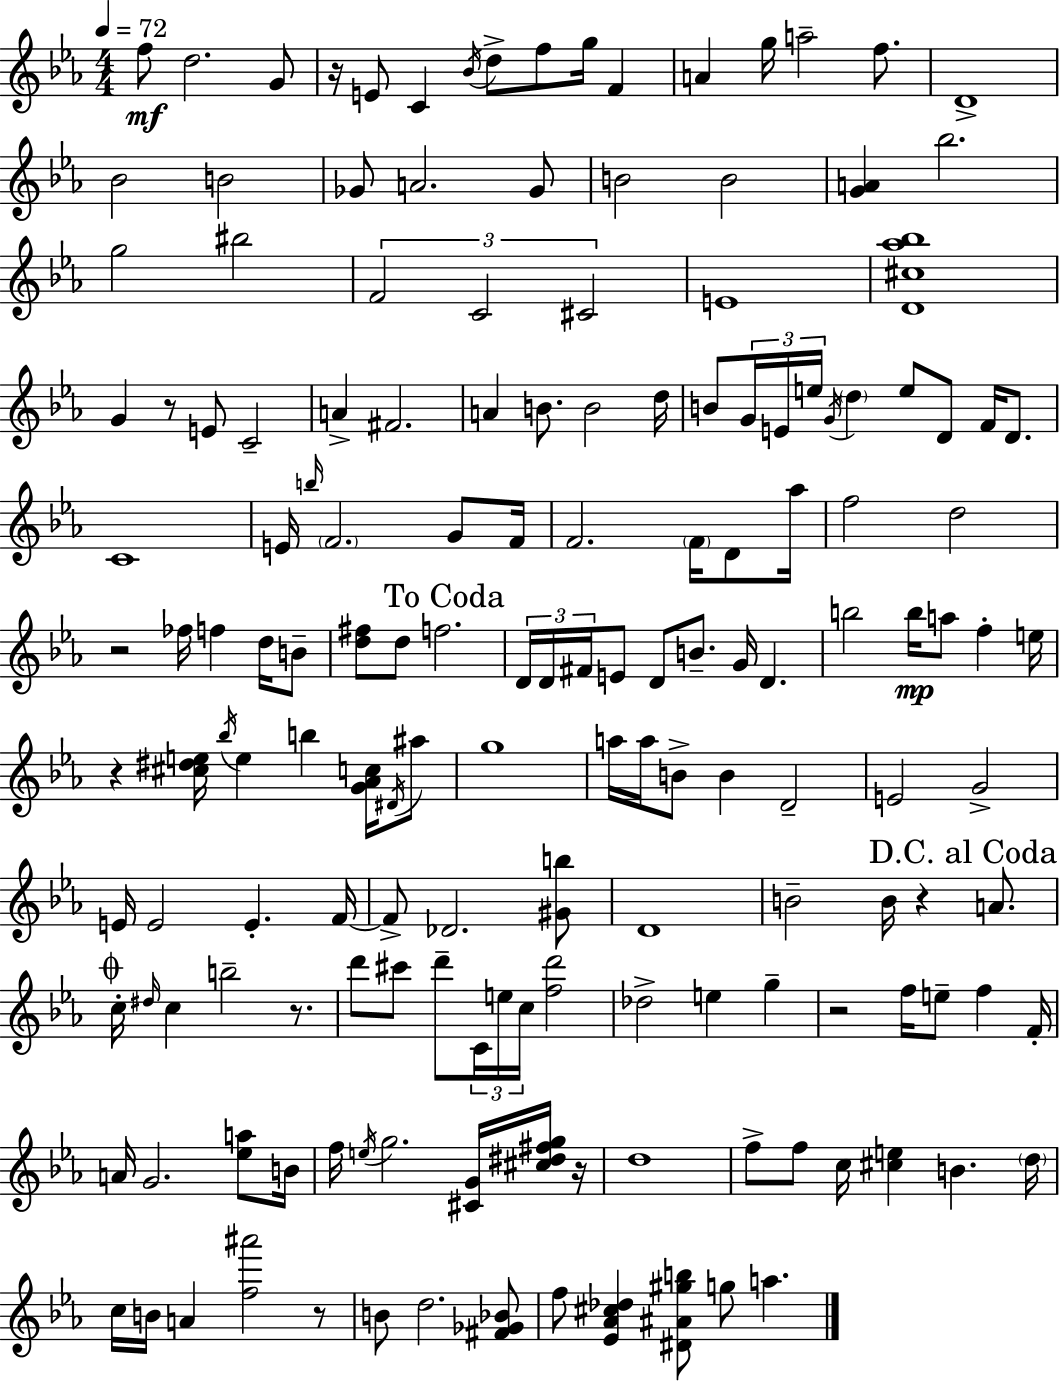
{
  \clef treble
  \numericTimeSignature
  \time 4/4
  \key c \minor
  \tempo 4 = 72
  f''8\mf d''2. g'8 | r16 e'8 c'4 \acciaccatura { bes'16 } d''8-> f''8 g''16 f'4 | a'4 g''16 a''2-- f''8. | d'1-> | \break bes'2 b'2 | ges'8 a'2. ges'8 | b'2 b'2 | <g' a'>4 bes''2. | \break g''2 bis''2 | \tuplet 3/2 { f'2 c'2 cis'2 } | e'1 | <d' cis'' aes'' bes''>1 | \break g'4 r8 e'8 c'2-- | a'4-> fis'2. | a'4 b'8. b'2 d''16 | b'8 \tuplet 3/2 { g'16 e'16 e''16 } \acciaccatura { g'16 } \parenthesize d''4 e''8 d'8 f'16 d'8. | \break c'1 | e'16 \grace { b''16 } \parenthesize f'2. g'8 f'16 | f'2. \parenthesize f'16 d'8 aes''16 | f''2 d''2 | \break r2 fes''16 f''4 d''16 b'8-- | <d'' fis''>8 d''8 f''2. | \once \override Score.RehearsalMark.break-visibility = #begin-of-line-invisible \once \override Score.RehearsalMark.self-alignment-X = #RIGHT \mark "To Coda" \tuplet 3/2 { d'16 d'16 fis'16 } e'8 d'8 b'8.-- g'16 d'4. | b''2 b''16\mp a''8 f''4-. e''16 | \break r4 <cis'' dis'' e''>16 \acciaccatura { bes''16 } e''4 b''4 <g' aes' c''>16 \acciaccatura { dis'16 } ais''8 | g''1 | a''16 a''16 b'8-> b'4 d'2-- | e'2 g'2-> | \break e'16 e'2 e'4.-. f'16~ | f'8-> des'2. <gis' b''>8 | d'1 | b'2-- b'16 r4 a'8. | \break \once \override Score.RehearsalMark.break-visibility = #begin-of-line-invisible \once \override Score.RehearsalMark.self-alignment-X = #RIGHT \mark "D.C. al Coda" <>^\markup { \musicglyph "scripts.coda" } c''16-. \grace { dis''16 } c''4 b''2-- r8. | d'''8 cis'''8 d'''8-- \tuplet 3/2 { c'16 e''16 c''16 } <f'' d'''>2 | des''2-> e''4 g''4-- | r2 f''16 e''8-- f''4 f'16-. | \break a'16 g'2. <ees'' a''>8 b'16 | f''16 \acciaccatura { e''16 } g''2. <cis' g'>16 <cis'' dis'' fis'' g''>16 r16 | d''1 | f''8-> f''8 c''16 <cis'' e''>4 b'4. \parenthesize d''16 | \break c''16 b'16 a'4 <f'' ais'''>2 r8 | b'8 d''2. <fis' ges' bes'>8 | f''8 <ees' aes' cis'' des''>4 <dis' ais' gis'' b''>8 g''8 a''4. | \bar "|."
}